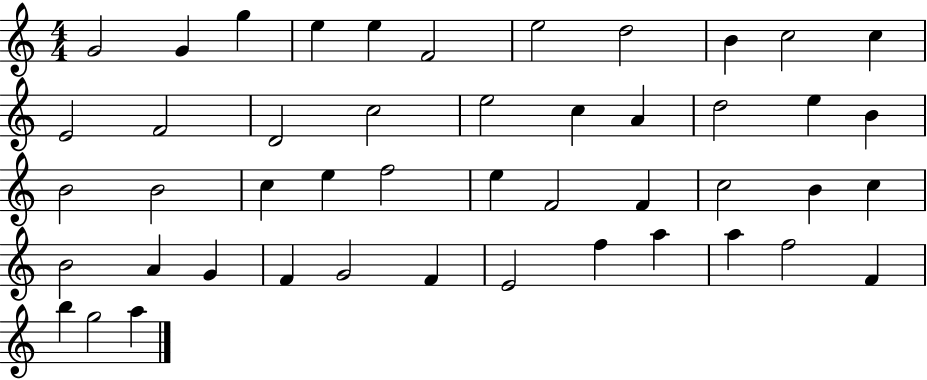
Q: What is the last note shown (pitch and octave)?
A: A5